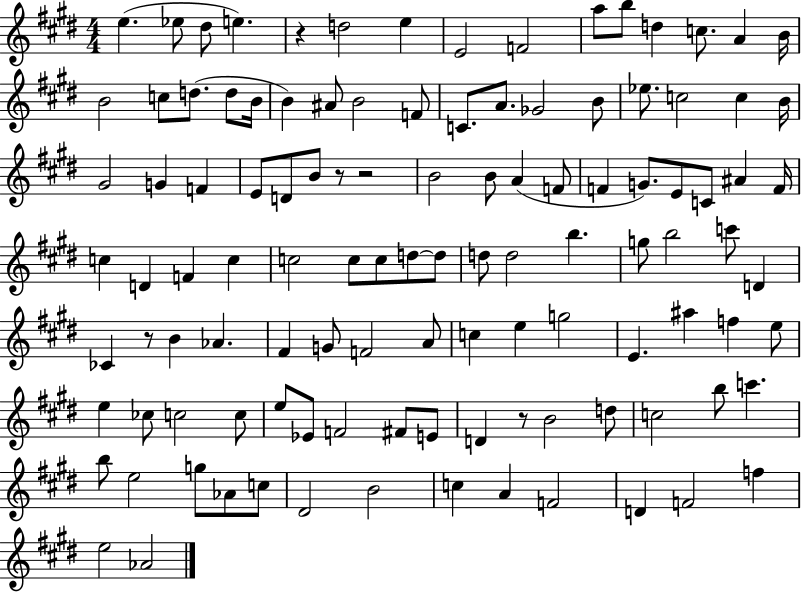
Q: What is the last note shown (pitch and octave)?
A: Ab4